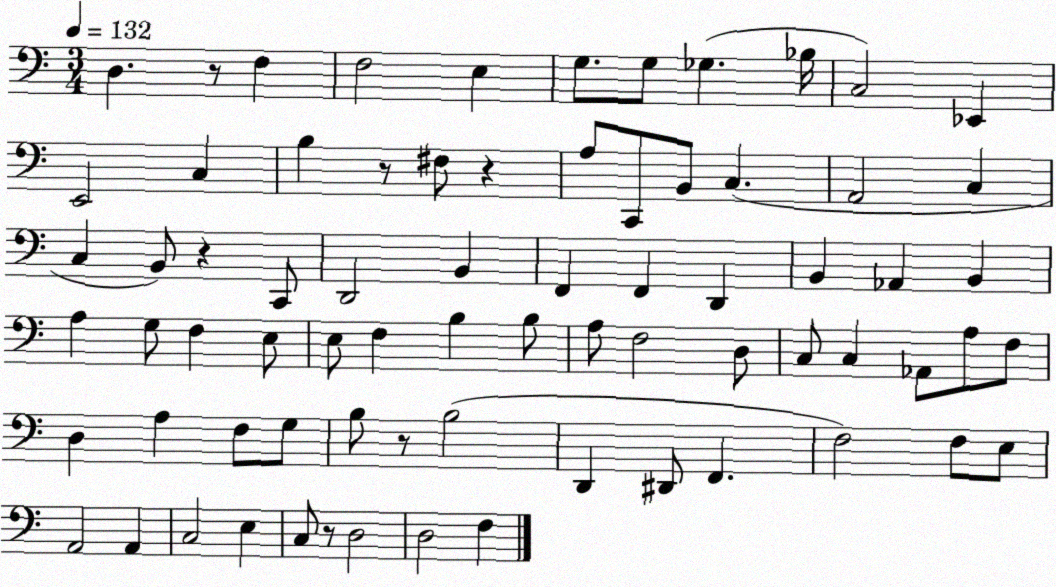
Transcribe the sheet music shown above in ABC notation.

X:1
T:
M:3/4
L:1/8
Q:1/4=132
K:C clef=bass
D,3 z F,2 | F,4 E,2 | G,3/2 G, (_G,3 _B,/2 | C,4) _E,,2 |
E,,4 C,2 | B,2 z ^F, z2 | A, C,, B,, (C,3 | A,,4 C,2 |
C,2 B,,) z2 C,, | D,,4 B,,2 | F,,2 F,,2 D,,2 | B,,2 _A,,2 B,,2 |
A,2 G, F,2 E, | E, F,2 B,2 B, | A, F,4 D, | C, C,2 _A,, =A, F, |
D,2 A,2 F, G, | B, z (B,4 | D,,2 ^D,, F,,3 | F,4) F, E, |
A,,4 A,,2 | C,4 E,2 | C, z D,4 | D,4 F,2 |]